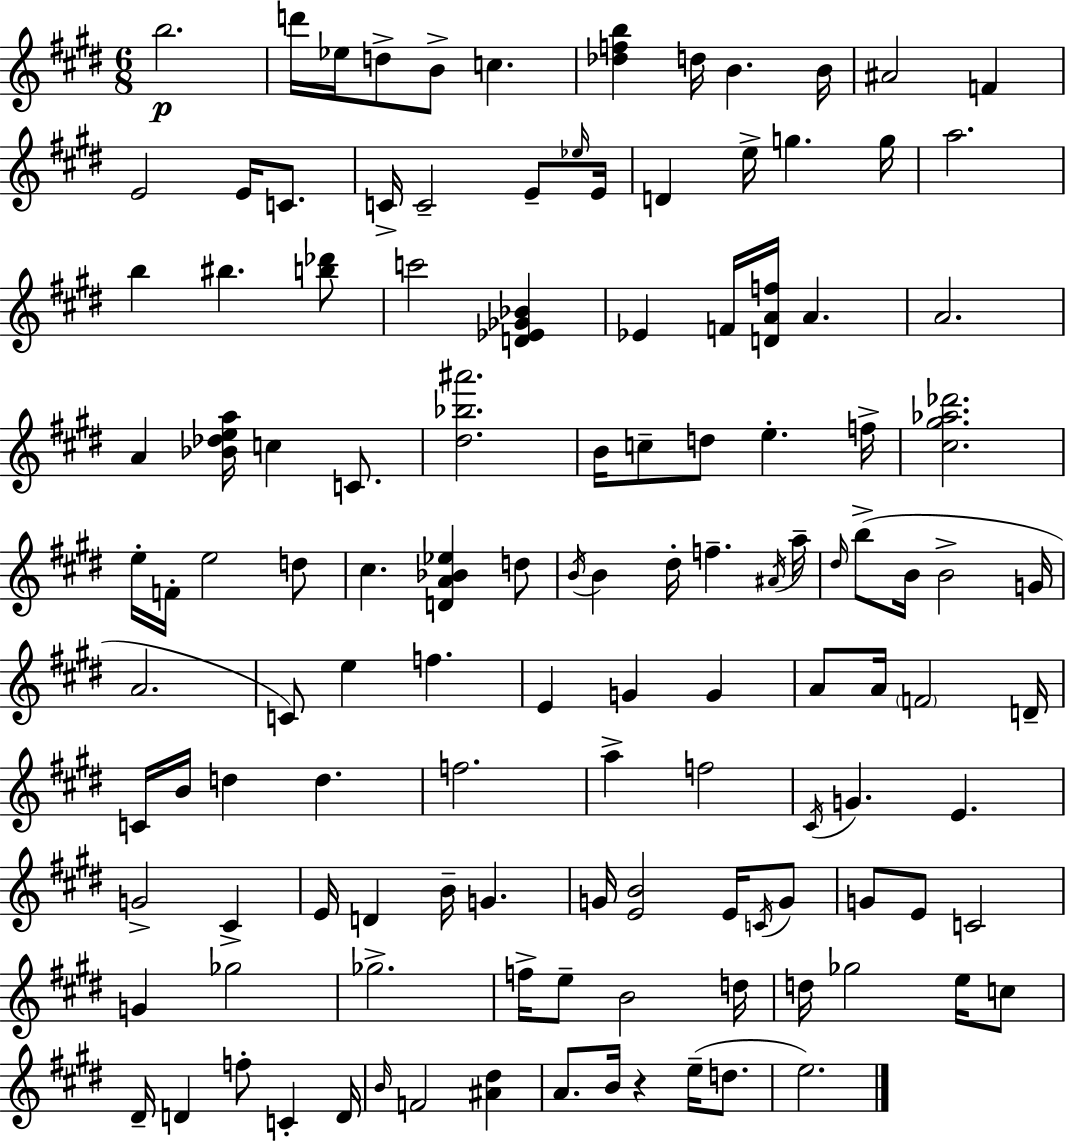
X:1
T:
M:6/8
L:1/8
K:E
!p!b6 | =d'/2 _e/2 !accent!=d !accent!B =c3 | [_d=fb]2 =d/2 B3 B/2 | ^A4 =F2 |
E4 E/2 =C3/2 | !accent!=C/2 !tenuto!=C4 !tenuto!E {_e/2} =E/2 | =D2 !accent!e/2 =g3 =g/2 | a6 |
b2 ^b3 [=b_d'] | =c'4 [=D_E_G_B]2 | _E2 =F/2 [=DA=f]/2 A3 | A6 |
A2 [_B_dea]/2 =c2 =C3/2 | [d_b^a']6 | B/2 !tenuto!=c =d .e3 !accent!=f/2 | [cg_a_d']6 |
.e/2 .=F/2 e4 =d | c3 [=DA_B_e]2 =d | {/B/2} B2 .d/2 !tenuto!=f3 {/^A/2} !tenuto!=a/2 | {d/2} (!accent!b B/2 !accent!B4 =G/2 |
A6 | =C) e2 =f3 | E2 =G2 =G2 | A A/2 =F4 !tenuto!=D/2 |
=C/2 B/2 =d2 =d3 | =f6 | !accent!a2 =f4 | {/C/2} =G3 E3 |
!accent!=G4 !accent!C2 | E/2 =D2 !tenuto!B/2 =G3 | =G/2 [EB]4 E/2 {/=C/2} =G | =G E =C4 |
=G2 _g4 | !accent!_g6 | !accent!=f/2 !tenuto!e B4 =d/2 | =d/2 _g4 e/2 =c |
!tenuto!D/2 =D2 .=f .=C2 =D/2 | {B/2} =F4 [^Ad]2 | A3/2 B/2 z2 (!tenuto!e/2 =d3/2 | e6) |]